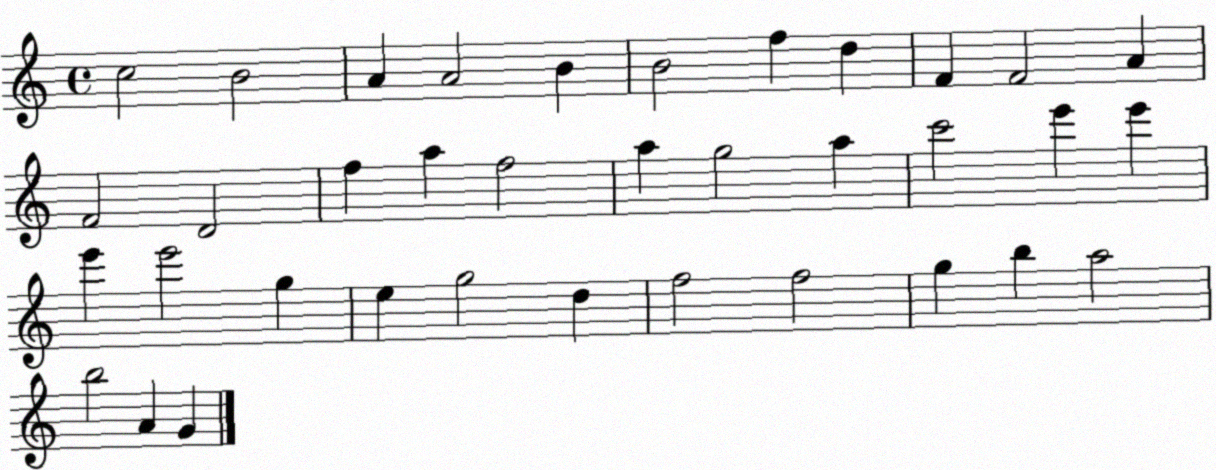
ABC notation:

X:1
T:
M:C
L:1/8
K:C
c4 B4 | A2 A4 B2 | B4 f2 d2 | F2 F4 A2 |
F4 D4 | f2 a2 f4 | a2 g4 a2 | c'4 e'2 e'2 |
e'2 e'4 g2 | e2 g4 d2 | f4 f4 | g2 b2 a4 |
b4 A2 G2 |]